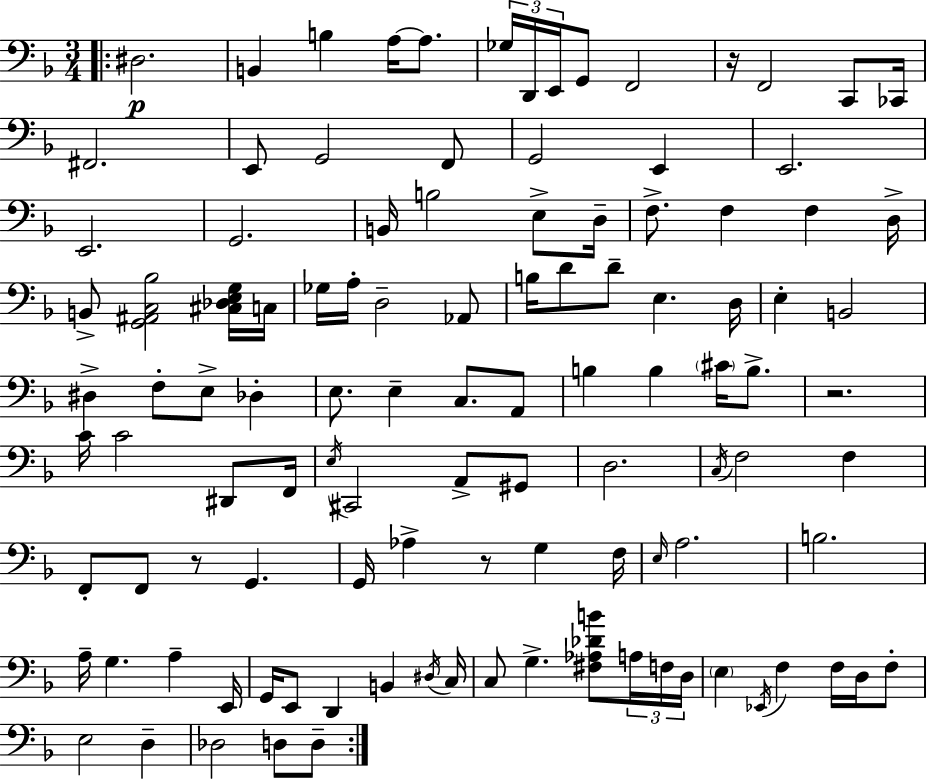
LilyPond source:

{
  \clef bass
  \numericTimeSignature
  \time 3/4
  \key f \major
  \repeat volta 2 { \bar ".|:" dis2.\p | b,4 b4 a16~ a8. | \tuplet 3/2 { ges16 d,16 e,16 } g,8 f,2 | r16 f,2 c,8 ces,16 | \break fis,2. | e,8 g,2 f,8 | g,2 e,4 | e,2. | \break e,2. | g,2. | b,16 b2 e8-> d16-- | f8.-> f4 f4 d16-> | \break b,8-> <g, ais, c bes>2 <cis des e g>16 c16 | ges16 a16-. d2-- aes,8 | b16 d'8 d'8-- e4. d16 | e4-. b,2 | \break dis4-> f8-. e8-> des4-. | e8. e4-- c8. a,8 | b4 b4 \parenthesize cis'16 b8.-> | r2. | \break c'16 c'2 dis,8 f,16 | \acciaccatura { e16 } cis,2 a,8-> gis,8 | d2. | \acciaccatura { c16 } f2 f4 | \break f,8-. f,8 r8 g,4. | g,16 aes4-> r8 g4 f16 | \grace { e16 } a2. | b2. | \break a16-- g4. a4-- e,16 | g,16 e,8 d,4 b,4 \acciaccatura { dis16 } c16 | c8 g4.-> <fis aes des' b'>8 \tuplet 3/2 { a16 f16 d16 } | \parenthesize e4 \acciaccatura { ees,16 } f4 f16 d16 f8-. | \break e2 d4-- | des2 d8 d8-- | }
}